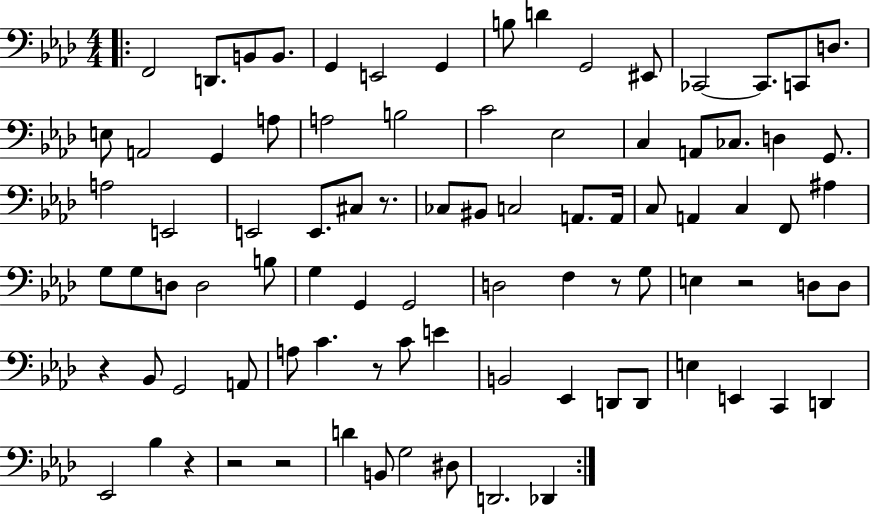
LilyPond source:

{
  \clef bass
  \numericTimeSignature
  \time 4/4
  \key aes \major
  \repeat volta 2 { \bar ".|:" f,2 d,8. b,8 b,8. | g,4 e,2 g,4 | b8 d'4 g,2 eis,8 | ces,2~ ces,8. c,8 d8. | \break e8 a,2 g,4 a8 | a2 b2 | c'2 ees2 | c4 a,8 ces8. d4 g,8. | \break a2 e,2 | e,2 e,8. cis8 r8. | ces8 bis,8 c2 a,8. a,16 | c8 a,4 c4 f,8 ais4 | \break g8 g8 d8 d2 b8 | g4 g,4 g,2 | d2 f4 r8 g8 | e4 r2 d8 d8 | \break r4 bes,8 g,2 a,8 | a8 c'4. r8 c'8 e'4 | b,2 ees,4 d,8 d,8 | e4 e,4 c,4 d,4 | \break ees,2 bes4 r4 | r2 r2 | d'4 b,8 g2 dis8 | d,2. des,4 | \break }
}